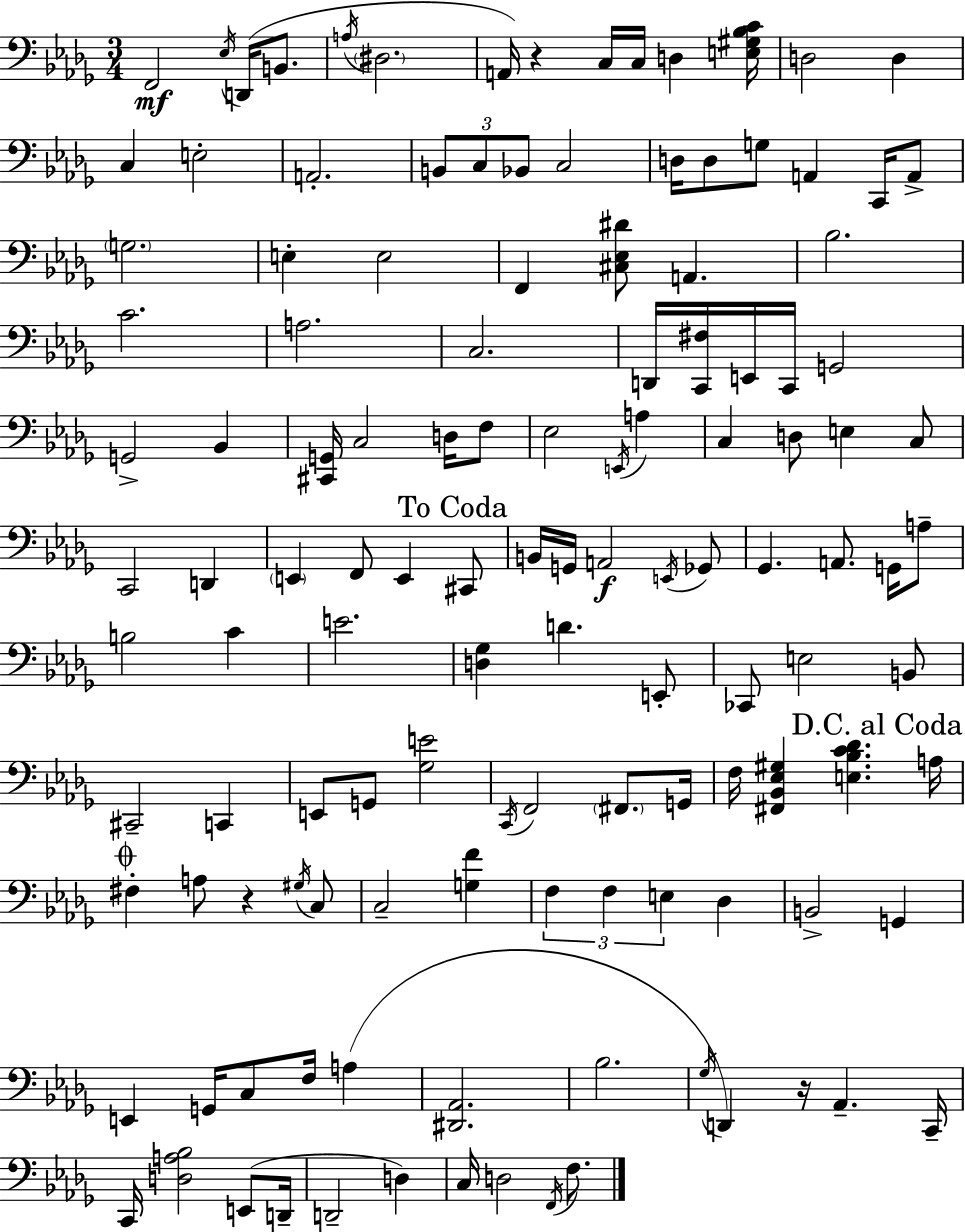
{
  \clef bass
  \numericTimeSignature
  \time 3/4
  \key bes \minor
  f,2\mf \acciaccatura { ees16 }( d,16 b,8. | \acciaccatura { a16 } \parenthesize dis2. | a,16) r4 c16 c16 d4 <e gis bes c'>16 | d2 d4 | \break c4 e2-. | a,2.-. | \tuplet 3/2 { b,8 c8 bes,8 } c2 | d16 d8 g8 a,4 c,16 a,8-> | \break \parenthesize g2. | e4-. e2 | f,4 <cis ees dis'>8 a,4. | bes2. | \break c'2. | a2. | c2. | d,16 <c, fis>16 e,16 c,16 g,2 | \break g,2-> bes,4 | <cis, g,>16 c2 d16 f8 | ees2 \acciaccatura { e,16 } a4 | c4 d8 e4 c8 | \break c,2 d,4 | \parenthesize e,4 f,8 e,4 cis,8 | \once \override Score.RehearsalMark.break-visibility = #begin-of-line-invisible \once \override Score.RehearsalMark.self-alignment-X = #RIGHT \mark "To Coda" b,16 g,16 a,2\f \acciaccatura { e,16 } ges,8 | ges,4. a,8. g,16 a8-- | \break b2 c'4 | e'2. | <d ges>4 d'4. e,8-. | ces,8 e2 b,8 | \break cis,2-- c,4 | e,8 g,8 <ges e'>2 | \acciaccatura { c,16 } f,2 \parenthesize fis,8. g,16 | f16 <fis, bes, ees gis>4 <e bes c' des'>4. a16 | \break \once \override Score.RehearsalMark.break-visibility = #begin-of-line-invisible \once \override Score.RehearsalMark.self-alignment-X = #RIGHT \mark "D.C. al Coda" <>^\markup { \musicglyph "scripts.coda" } fis4-. a8 r4 \acciaccatura { gis16 } c8 | c2-- <g f'>4 | \tuplet 3/2 { f4 f4 e4 } des4 | b,2-> g,4 | \break e,4 g,16 c8 f16 a4( | <dis, aes,>2. | bes2. | \acciaccatura { ges16 }) d,4 r16 aes,4.-- c,16-- | \break c,16 <d a bes>2 e,8( d,16-- | d,2-- d4) | c16 d2 \acciaccatura { f,16 } f8. | \bar "|."
}